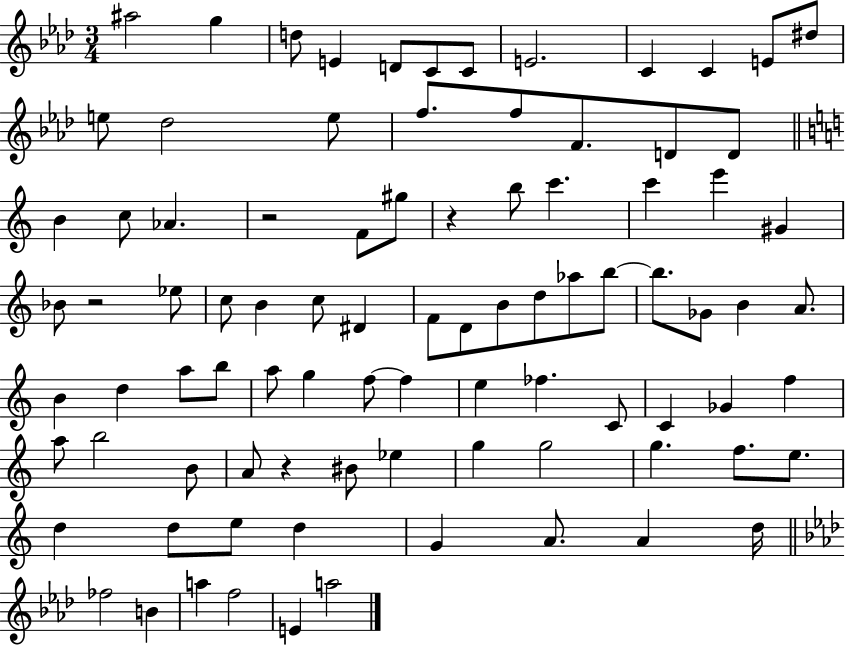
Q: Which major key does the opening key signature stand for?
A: Ab major